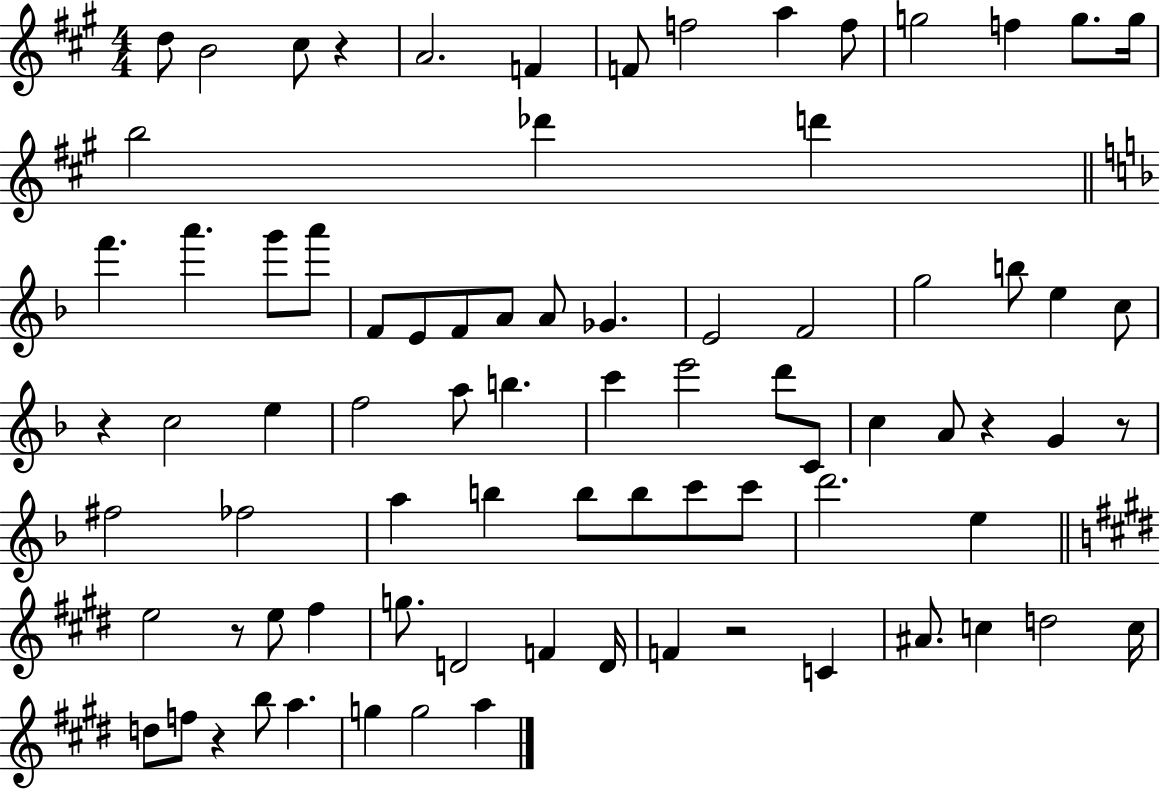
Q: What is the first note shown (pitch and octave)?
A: D5